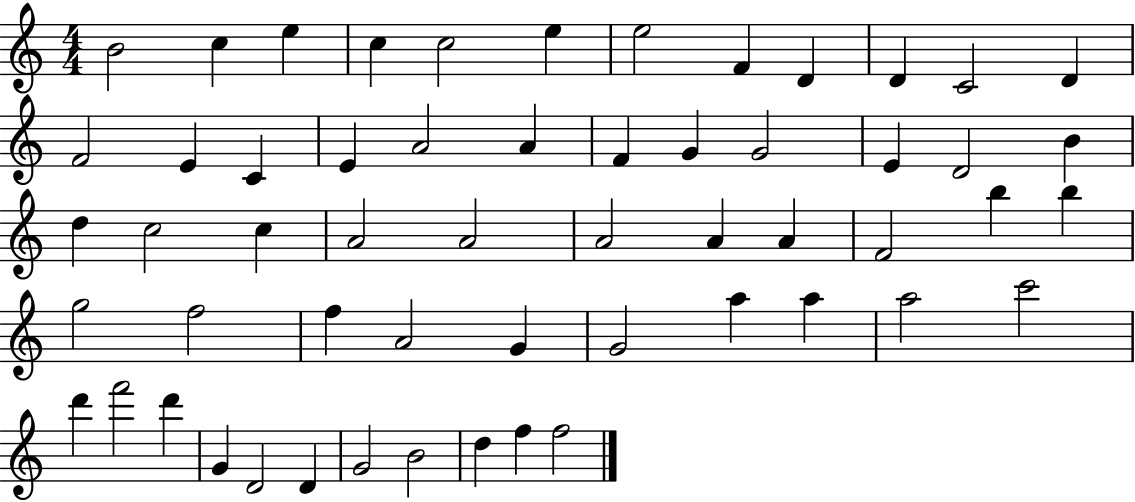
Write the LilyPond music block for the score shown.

{
  \clef treble
  \numericTimeSignature
  \time 4/4
  \key c \major
  b'2 c''4 e''4 | c''4 c''2 e''4 | e''2 f'4 d'4 | d'4 c'2 d'4 | \break f'2 e'4 c'4 | e'4 a'2 a'4 | f'4 g'4 g'2 | e'4 d'2 b'4 | \break d''4 c''2 c''4 | a'2 a'2 | a'2 a'4 a'4 | f'2 b''4 b''4 | \break g''2 f''2 | f''4 a'2 g'4 | g'2 a''4 a''4 | a''2 c'''2 | \break d'''4 f'''2 d'''4 | g'4 d'2 d'4 | g'2 b'2 | d''4 f''4 f''2 | \break \bar "|."
}